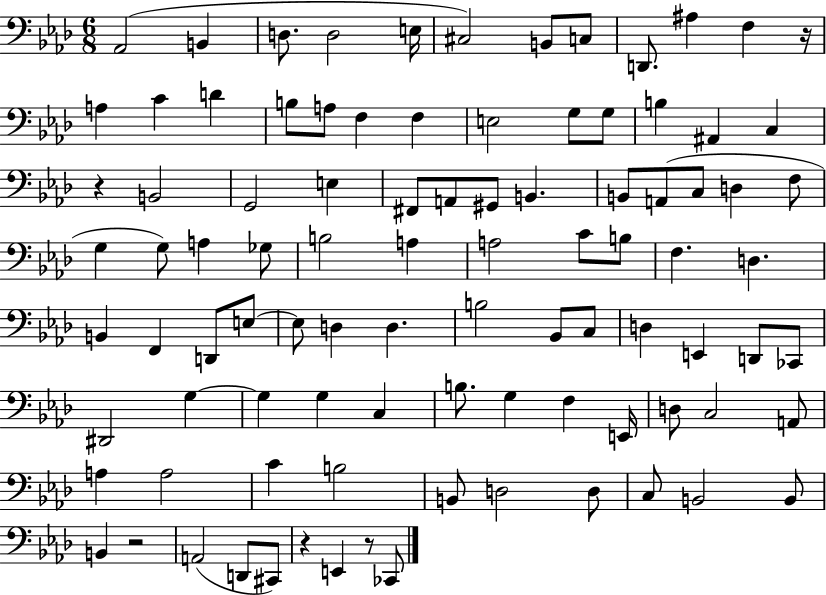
{
  \clef bass
  \numericTimeSignature
  \time 6/8
  \key aes \major
  aes,2( b,4 | d8. d2 e16 | cis2) b,8 c8 | d,8. ais4 f4 r16 | \break a4 c'4 d'4 | b8 a8 f4 f4 | e2 g8 g8 | b4 ais,4 c4 | \break r4 b,2 | g,2 e4 | fis,8 a,8 gis,8 b,4. | b,8 a,8( c8 d4 f8 | \break g4 g8) a4 ges8 | b2 a4 | a2 c'8 b8 | f4. d4. | \break b,4 f,4 d,8 e8~ | e8 d4 d4. | b2 bes,8 c8 | d4 e,4 d,8 ces,8 | \break dis,2 g4~ | g4 g4 c4 | b8. g4 f4 e,16 | d8 c2 a,8 | \break a4 a2 | c'4 b2 | b,8 d2 d8 | c8 b,2 b,8 | \break b,4 r2 | a,2( d,8 cis,8) | r4 e,4 r8 ces,8 | \bar "|."
}